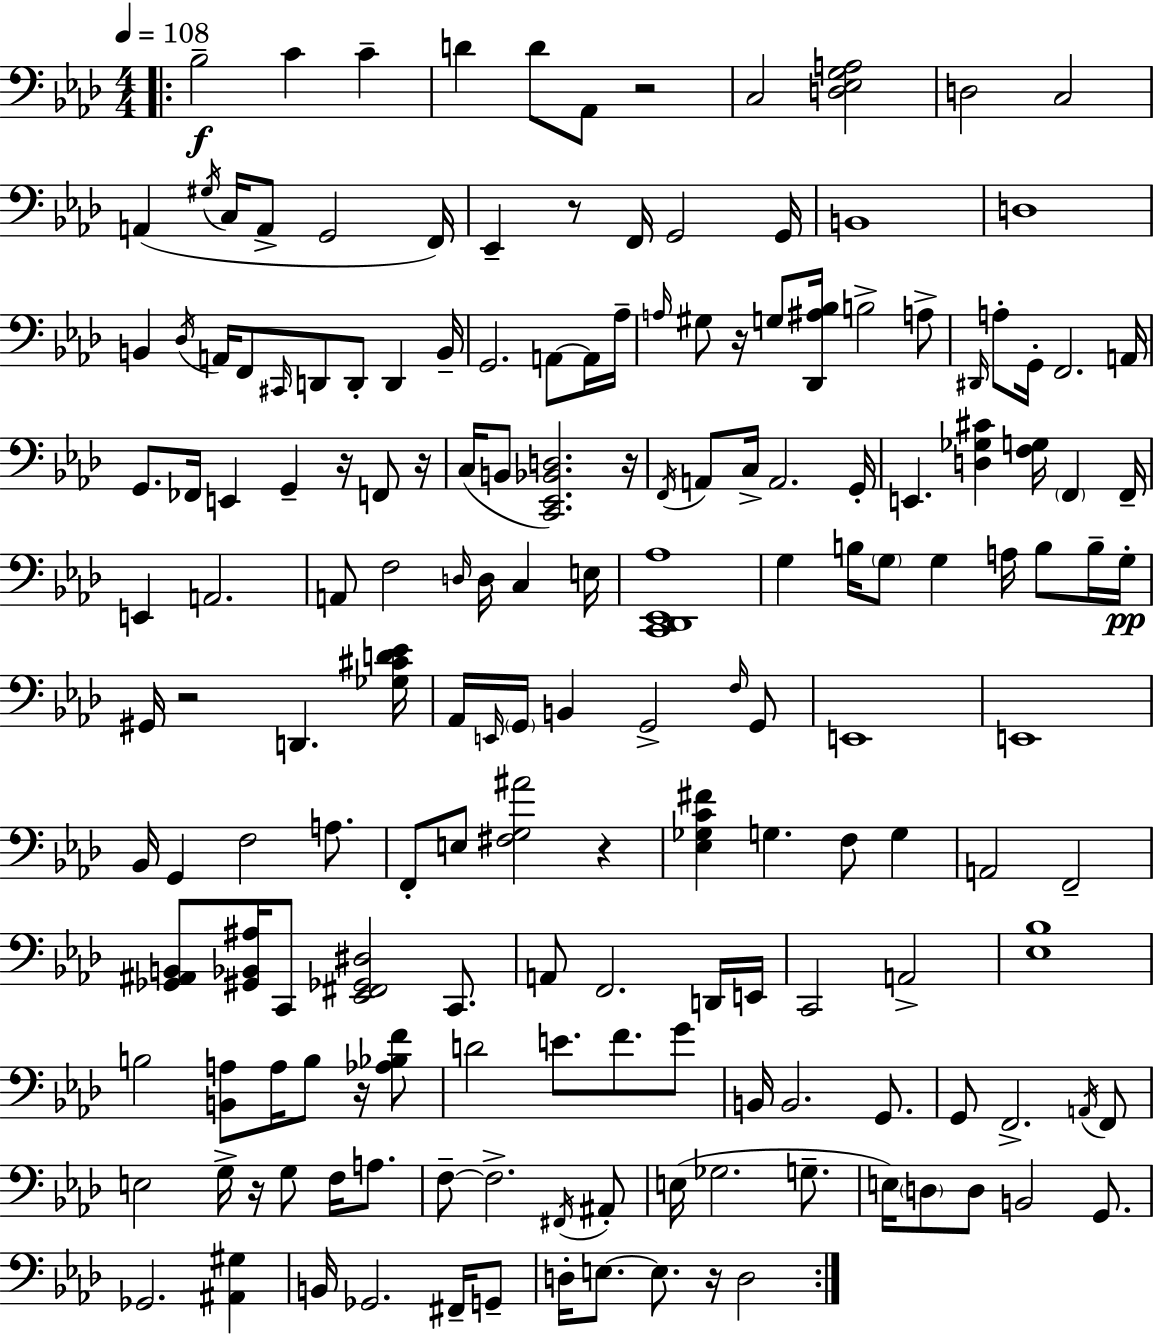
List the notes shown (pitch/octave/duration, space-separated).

Bb3/h C4/q C4/q D4/q D4/e Ab2/e R/h C3/h [D3,Eb3,G3,A3]/h D3/h C3/h A2/q {G#3/s} C3/s A2/e G2/h F2/s Eb2/q R/e F2/s G2/h G2/s B2/w D3/w B2/q {Db3/s} A2/s F2/e {C#2/s} D2/e D2/e D2/q B2/s G2/h. A2/e A2/s Ab3/s {A3/s} G#3/e R/s G3/e [Db2,A#3,Bb3]/s B3/h A3/e {D#2/s} A3/e G2/s F2/h. A2/s G2/e. Fb2/s E2/q G2/q R/s F2/e R/s C3/s B2/e [C2,Eb2,Bb2,D3]/h. R/s {F2/s} A2/e C3/s A2/h. G2/s E2/q. [D3,Gb3,C#4]/q [F3,G3]/s F2/q F2/s E2/q A2/h. A2/e F3/h {D3/s} D3/s C3/q E3/s [C2,Db2,Eb2,Ab3]/w G3/q B3/s G3/e G3/q A3/s B3/e B3/s G3/s G#2/s R/h D2/q. [Gb3,C#4,D4,Eb4]/s Ab2/s {E2/s} G2/s B2/q G2/h {F3/s} G2/e E2/w E2/w Bb2/s G2/q F3/h A3/e. F2/e E3/e [F#3,G3,A#4]/h R/q [Eb3,Gb3,C4,F#4]/q G3/q. F3/e G3/q A2/h F2/h [Gb2,A#2,B2]/e [G#2,Bb2,A#3]/s C2/e [Eb2,F#2,Gb2,D#3]/h C2/e. A2/e F2/h. D2/s E2/s C2/h A2/h [Eb3,Bb3]/w B3/h [B2,A3]/e A3/s B3/e R/s [Ab3,Bb3,F4]/e D4/h E4/e. F4/e. G4/e B2/s B2/h. G2/e. G2/e F2/h. {A2/s} F2/e E3/h G3/s R/s G3/e F3/s A3/e. F3/e F3/h. {F#2/s} A#2/e E3/s Gb3/h. G3/e. E3/s D3/e D3/e B2/h G2/e. Gb2/h. [A#2,G#3]/q B2/s Gb2/h. F#2/s G2/e D3/s E3/e. E3/e. R/s D3/h